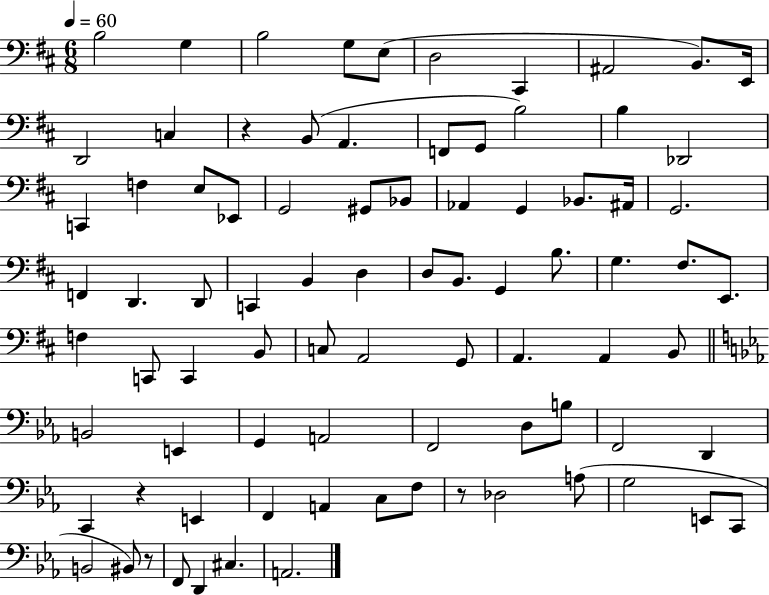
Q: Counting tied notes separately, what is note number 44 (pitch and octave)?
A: E2